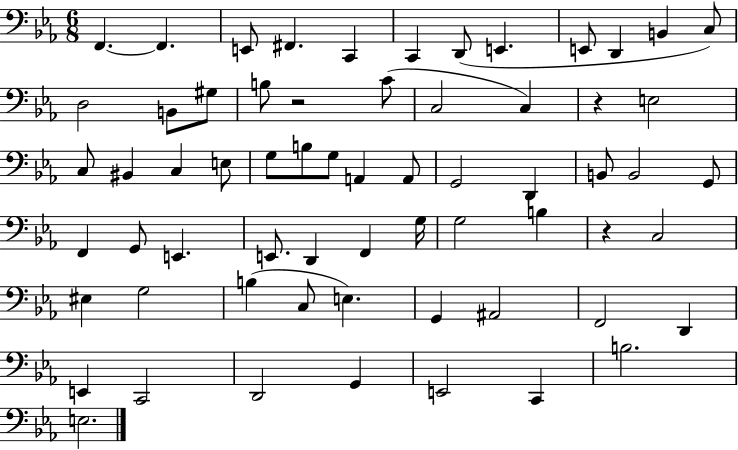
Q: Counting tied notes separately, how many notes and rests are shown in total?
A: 64